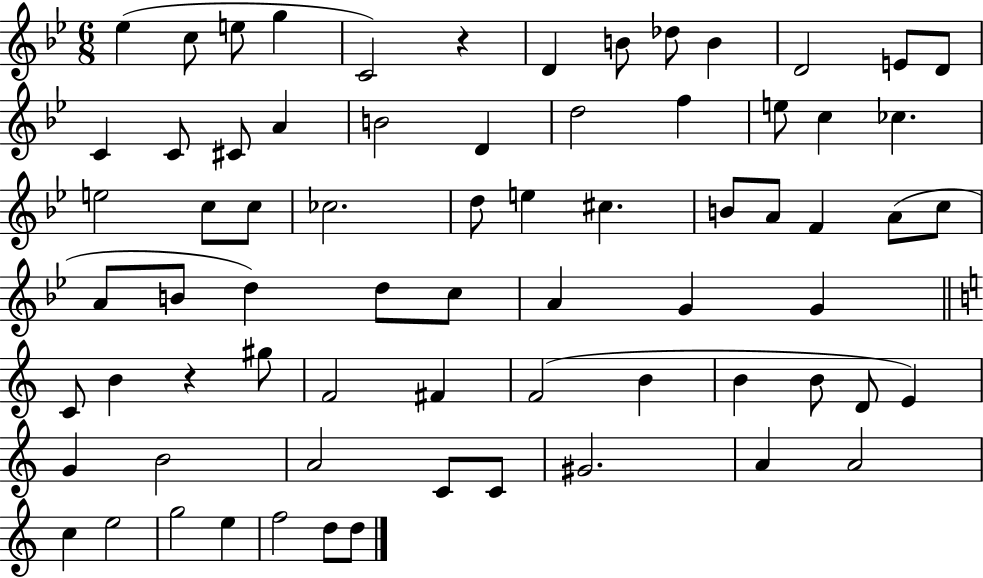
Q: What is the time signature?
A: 6/8